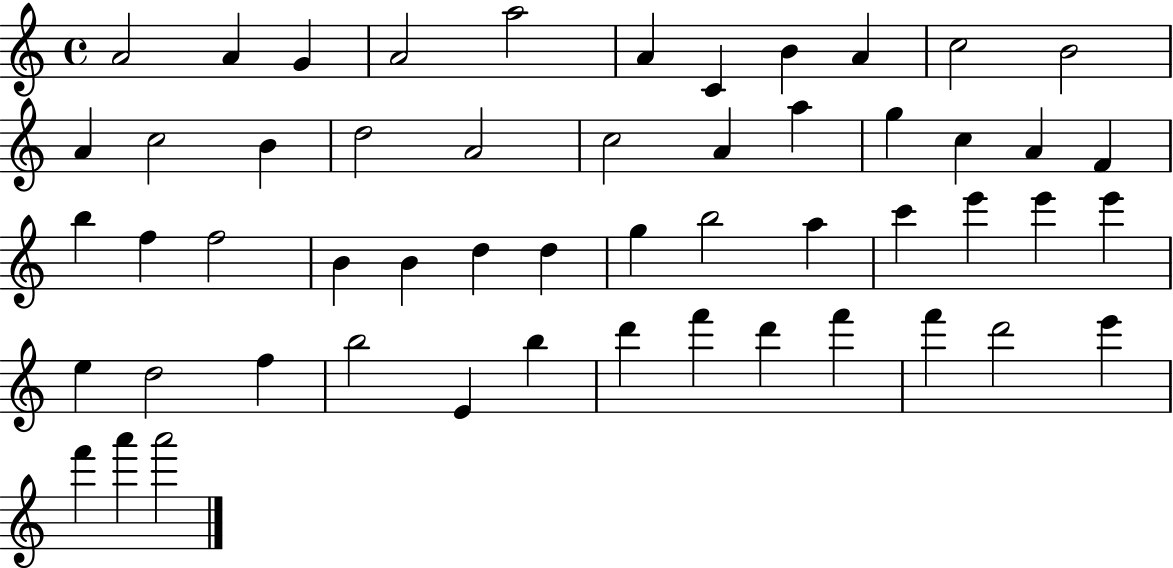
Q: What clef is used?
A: treble